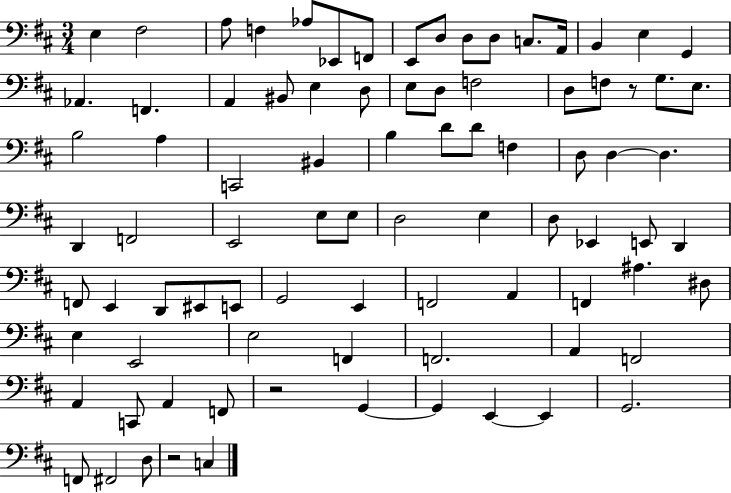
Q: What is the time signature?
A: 3/4